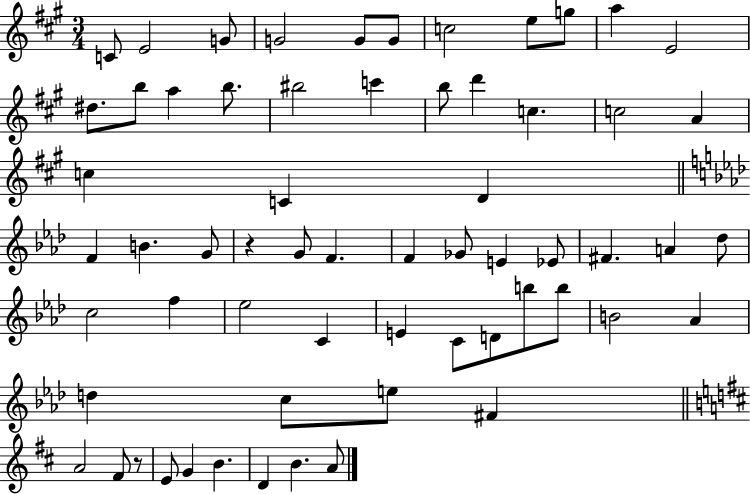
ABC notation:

X:1
T:
M:3/4
L:1/8
K:A
=C E4 =G | =G4 =G =G | =c4 e =g | a2 E4 |
^d3/2 b a2 b3/2 | ^b4 =c'2 | b d'2 =c3 | =c4 A2 |
=c2 =C2 D2 ||
K:Ab
F2 =B3 G | z2 G F3 | F2 _G =E2 _E | ^F3 =A2 d |
c4 f2 | e4 C2 | =E2 C =D =b =b | =B4 A2 |
=d2 c =e ^F2 ||
K:Bm
A4 F z | E G2 B3 | D2 B3 A |]